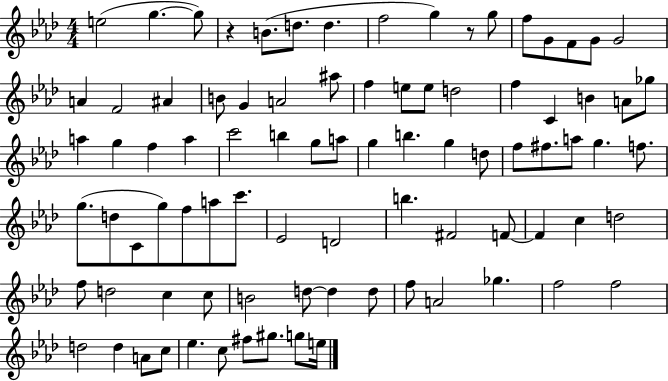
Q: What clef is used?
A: treble